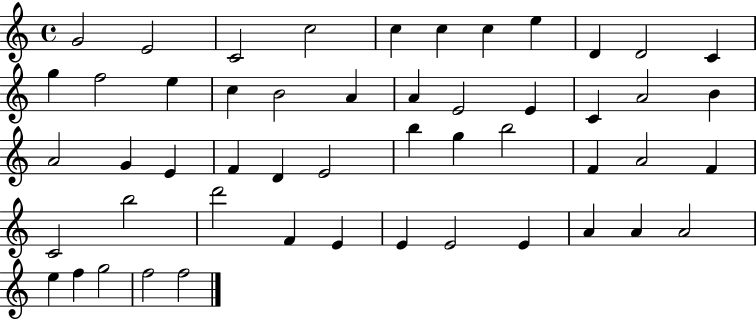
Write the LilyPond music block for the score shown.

{
  \clef treble
  \time 4/4
  \defaultTimeSignature
  \key c \major
  g'2 e'2 | c'2 c''2 | c''4 c''4 c''4 e''4 | d'4 d'2 c'4 | \break g''4 f''2 e''4 | c''4 b'2 a'4 | a'4 e'2 e'4 | c'4 a'2 b'4 | \break a'2 g'4 e'4 | f'4 d'4 e'2 | b''4 g''4 b''2 | f'4 a'2 f'4 | \break c'2 b''2 | d'''2 f'4 e'4 | e'4 e'2 e'4 | a'4 a'4 a'2 | \break e''4 f''4 g''2 | f''2 f''2 | \bar "|."
}